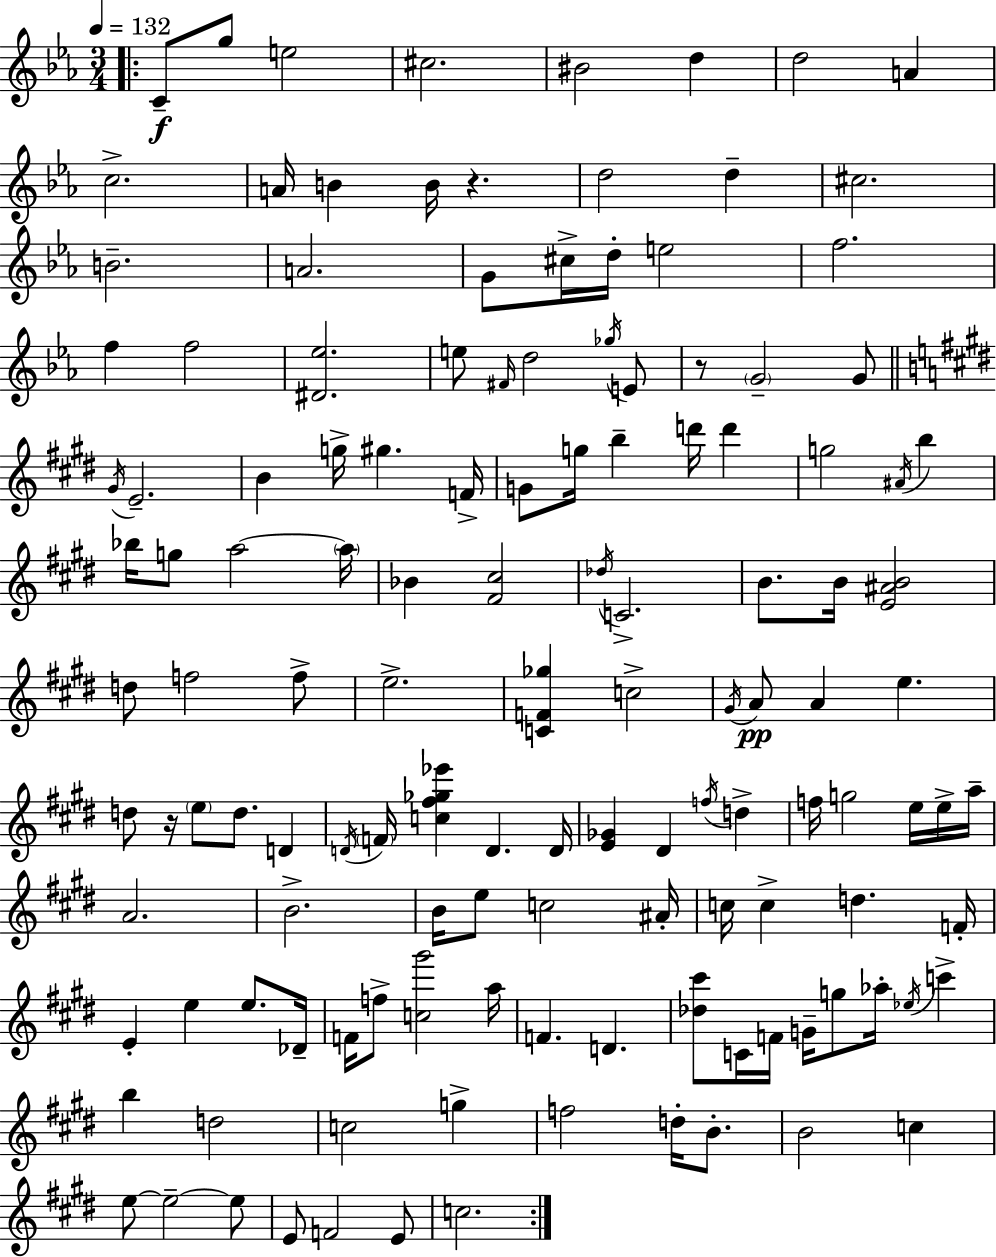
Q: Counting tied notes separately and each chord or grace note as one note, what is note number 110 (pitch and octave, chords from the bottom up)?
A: G5